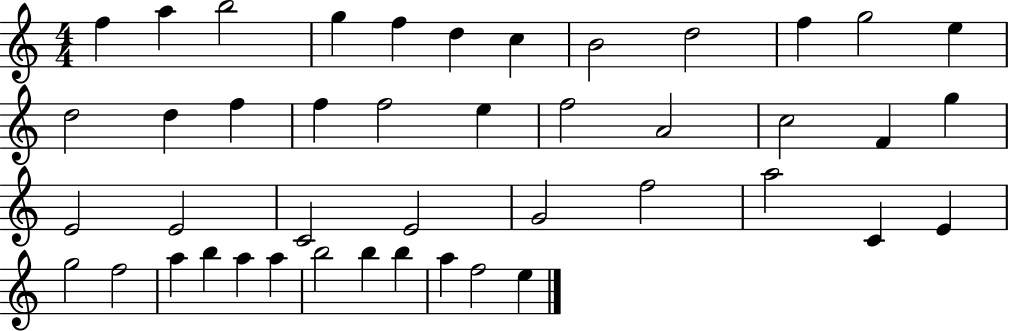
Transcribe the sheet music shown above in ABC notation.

X:1
T:
M:4/4
L:1/8
K:C
f2 a2 b4 | g2 f2 d2 c2 | B4 d4 | f2 g4 e2 |
d4 d2 f2 | f2 f4 e2 | f4 A4 | c4 F2 g2 |
E4 E4 | C4 E4 | G4 f4 | a4 C2 E2 |
g4 f4 | a2 b2 a2 a2 | b4 b2 b2 | a2 f4 e2 |]